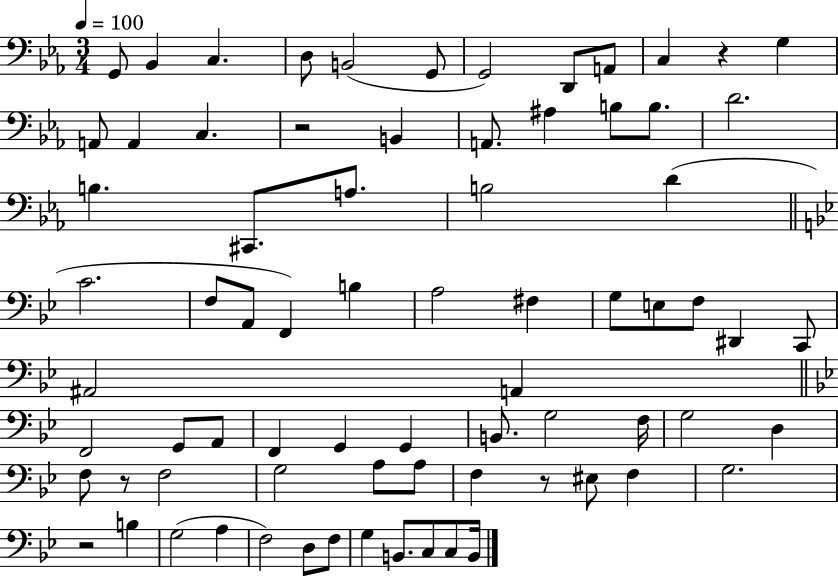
X:1
T:
M:3/4
L:1/8
Q:1/4=100
K:Eb clef=bass
G,, B,,2 C,3 | D, (=B,,4 G,, | G,,4) D,, =A,, | C,2 z2 G,2 |
=A,, =A,,2 C,3 | z4 =B,,2 | =A,,3/2 ^A,2 =B, =B,3/2 | D6 |
=B,3 ^C,,3/2 =A,3/2 | =B,4 (D2 ||
K:Gm clef=bass
C6 | F, A,, F,,2) =B,2 | A,4 ^F,2 | G, =E, F, ^D,,2 C,, |
^A,,4 =A,,2 ||
K:Gm clef=bass
F,,4 G,, A,, | F,,2 G,,2 G,,2 | =B,,3/2 G,4 F,/2 | G,4 D,2 |
F, z F,4 | G,4 A, A, | F,2 z ^E, F,2 | G,6 |
z4 =B,2 | (G,4 A,2 | F,4) D, F, | G,2 =B,,3/2 C, C, =B,,/2 |]